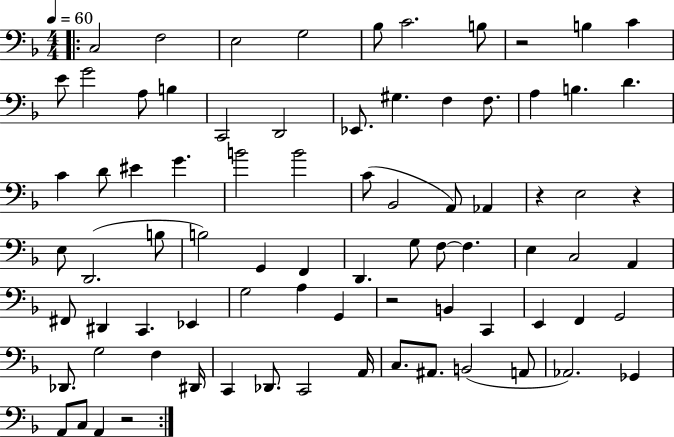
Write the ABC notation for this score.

X:1
T:
M:4/4
L:1/8
Q:1/4=60
K:F clef=bass
|: C,4 F,4 | E,4 G,4 | B, C6 =B, | z4 =B,2 C2 |
E G4 A, =B,2 | C,,4 D,,4 | _E,,3/2 ^G,3 F,2 F,3/2 | A,2 =B,3 D3 |
C2 D ^E2 G3 | =B4 =B4 | (C B,,4 A,,) _A,,2 | z2 E,4 z2 |
E, (D,,6 =B, | =B,4) G,,2 F,,2 | D,,3 G, F,- F,3 | E,2 C,4 A,,2 |
^F,, ^D,,2 C,,3 _E,,2 | G,4 A,2 G,,2 | z4 =B,,2 C,,2 | E,,2 F,,2 G,,4 |
_D,,3/2 G,4 F,2 ^D,,/2 | C,,2 _D,,3/2 C,,4 A,,/2 | C,3/2 ^A,,3/2 (=B,,4 =A,, | _A,,6) _G,,2 |
A,, C, A,,2 z4 :|